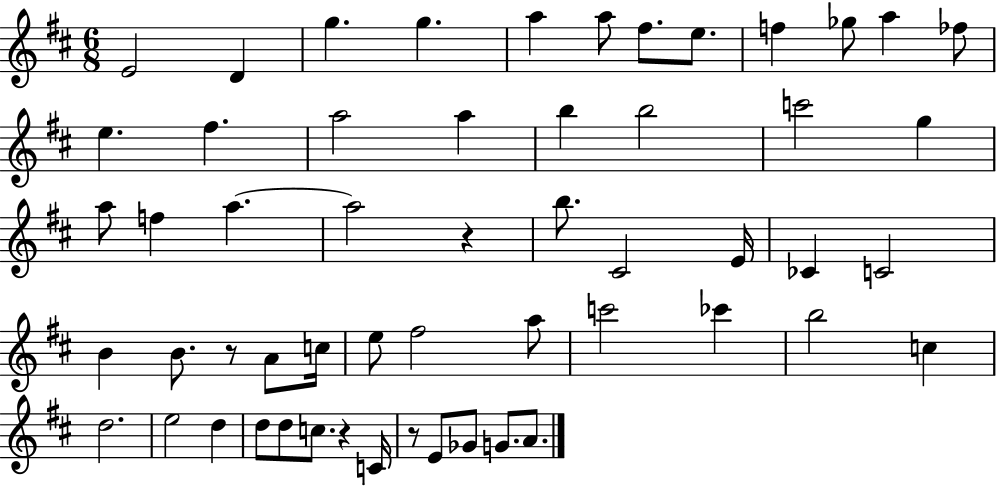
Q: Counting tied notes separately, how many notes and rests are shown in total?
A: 55